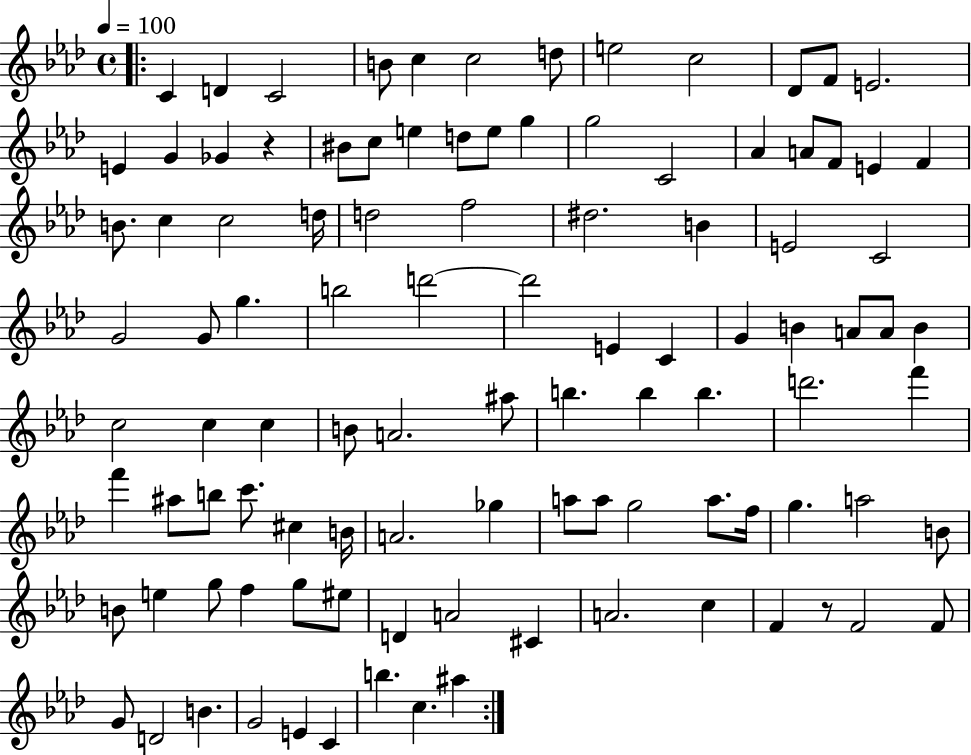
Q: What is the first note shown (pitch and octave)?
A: C4